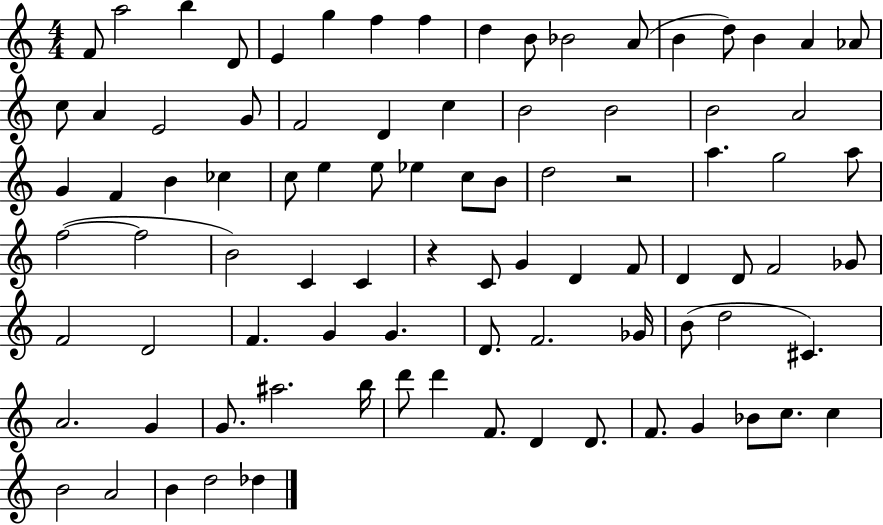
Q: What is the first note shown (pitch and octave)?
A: F4